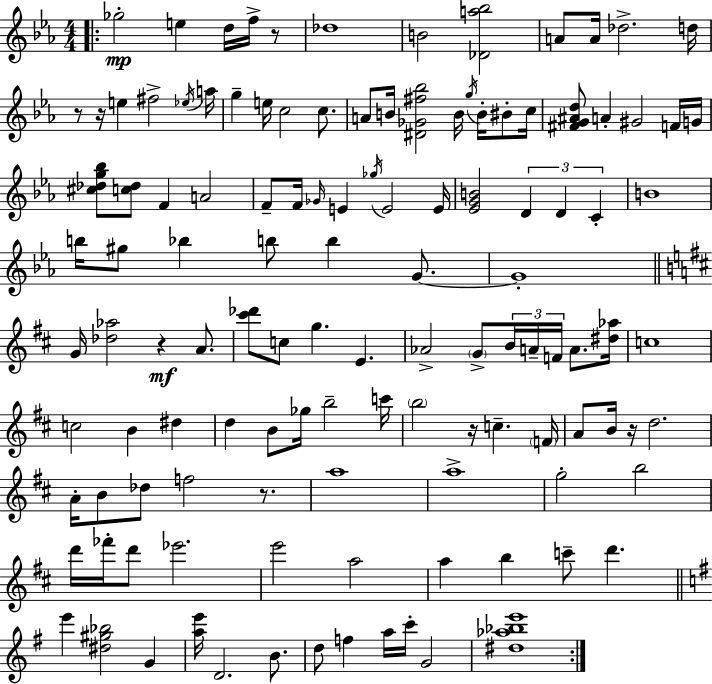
Gb5/h E5/q D5/s F5/s R/e Db5/w B4/h [Db4,A5,Bb5]/h A4/e A4/s Db5/h. D5/s R/e R/s E5/q F#5/h {Eb5/s} A5/s G5/q E5/s C5/h C5/e. A4/e B4/s [D#4,Gb4,F#5,Bb5]/h B4/s {G5/s} B4/s B#4/e C5/s [F#4,G4,A#4,D5]/e A4/q G#4/h F4/s G4/s [C#5,Db5,G5,Bb5]/e [C5,Db5]/e F4/q A4/h F4/e F4/s {Gb4/s} E4/q {Gb5/s} E4/h E4/s [Eb4,G4,B4]/h 3(D4/q D4/q C4/q) B4/w B5/s G#5/e Bb5/q B5/e B5/q G4/e. G4/w G4/s [Db5,Ab5]/h R/q A4/e. [C#6,Db6]/e C5/e G5/q. E4/q. Ab4/h G4/e 3(B4/s A4/s F4/s) A4/e. [D#5,Ab5]/s C5/w C5/h B4/q D#5/q D5/q B4/e Gb5/s B5/h C6/s B5/h R/s C5/q. F4/s A4/e B4/s R/s D5/h. A4/s B4/e Db5/e F5/h R/e. A5/w A5/w G5/h B5/h D6/s Fb6/s D6/e Eb6/h. E6/h A5/h A5/q B5/q C6/e D6/q. E6/q [D#5,G#5,Bb5]/h G4/q [A5,E6]/s D4/h. B4/e. D5/e F5/q A5/s C6/s G4/h [D#5,Ab5,Bb5,E6]/w